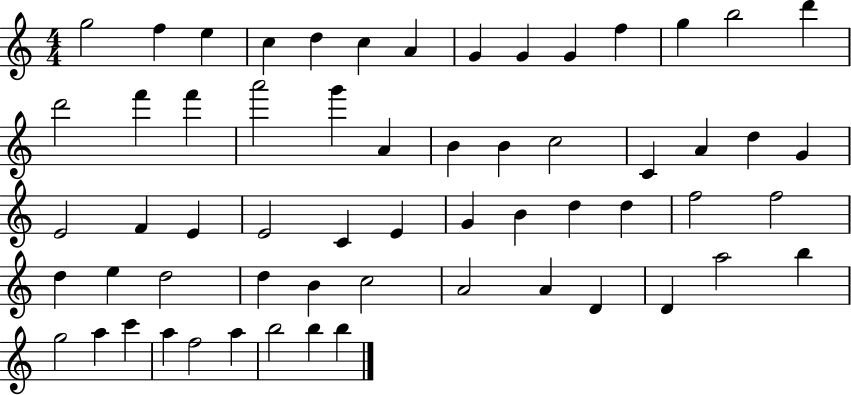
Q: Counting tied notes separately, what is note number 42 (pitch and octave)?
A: D5